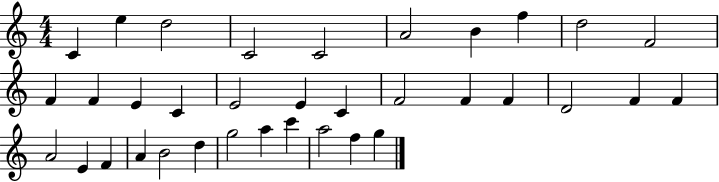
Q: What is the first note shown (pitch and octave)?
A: C4